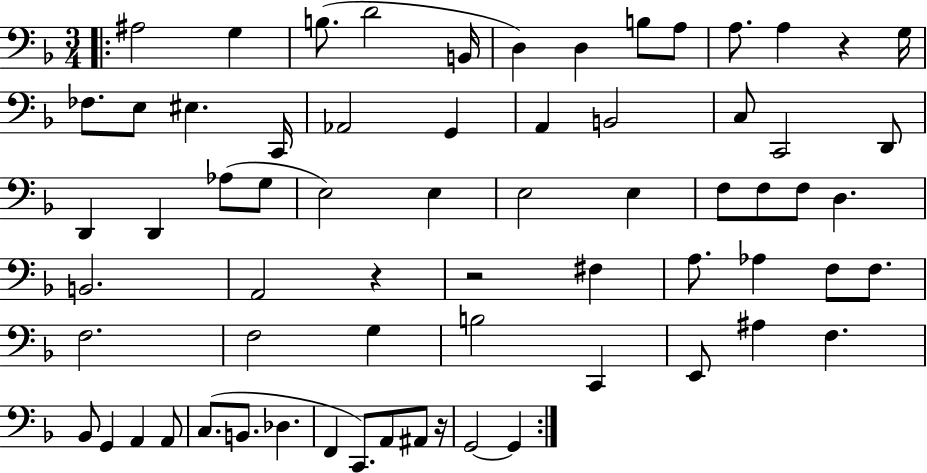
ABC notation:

X:1
T:
M:3/4
L:1/8
K:F clef=bass
|: ^A,4 G,2 | (=B,3/2 D4 =B,,/2 | D,2) D,2 =B, A, | A,3/2 A,2 z2 G,/2 |
_F,3/2 E, ^E,3 C,,/2 | _A,,4 G,,2 | A,,2 =B,,4 | C, C,,4 D,, |
D,,2 D,,2 (_A, G, | E,4) E,2 | E,4 E,2 | F, F, F, D,3 |
=B,,6 | A,,4 z2 | z4 ^F,2 | A,3/2 _A,2 F, F,3/2 |
F,6 | F,4 G,2 | =B,4 C,,2 | E,, ^A,2 F,3 |
B,, G,,2 A,,2 A,, | (C,3/2 =B,,3/2 _D,3 | F,,2 C,,3/2) A,, ^A,, z/2 | G,,4- G,,2 :|